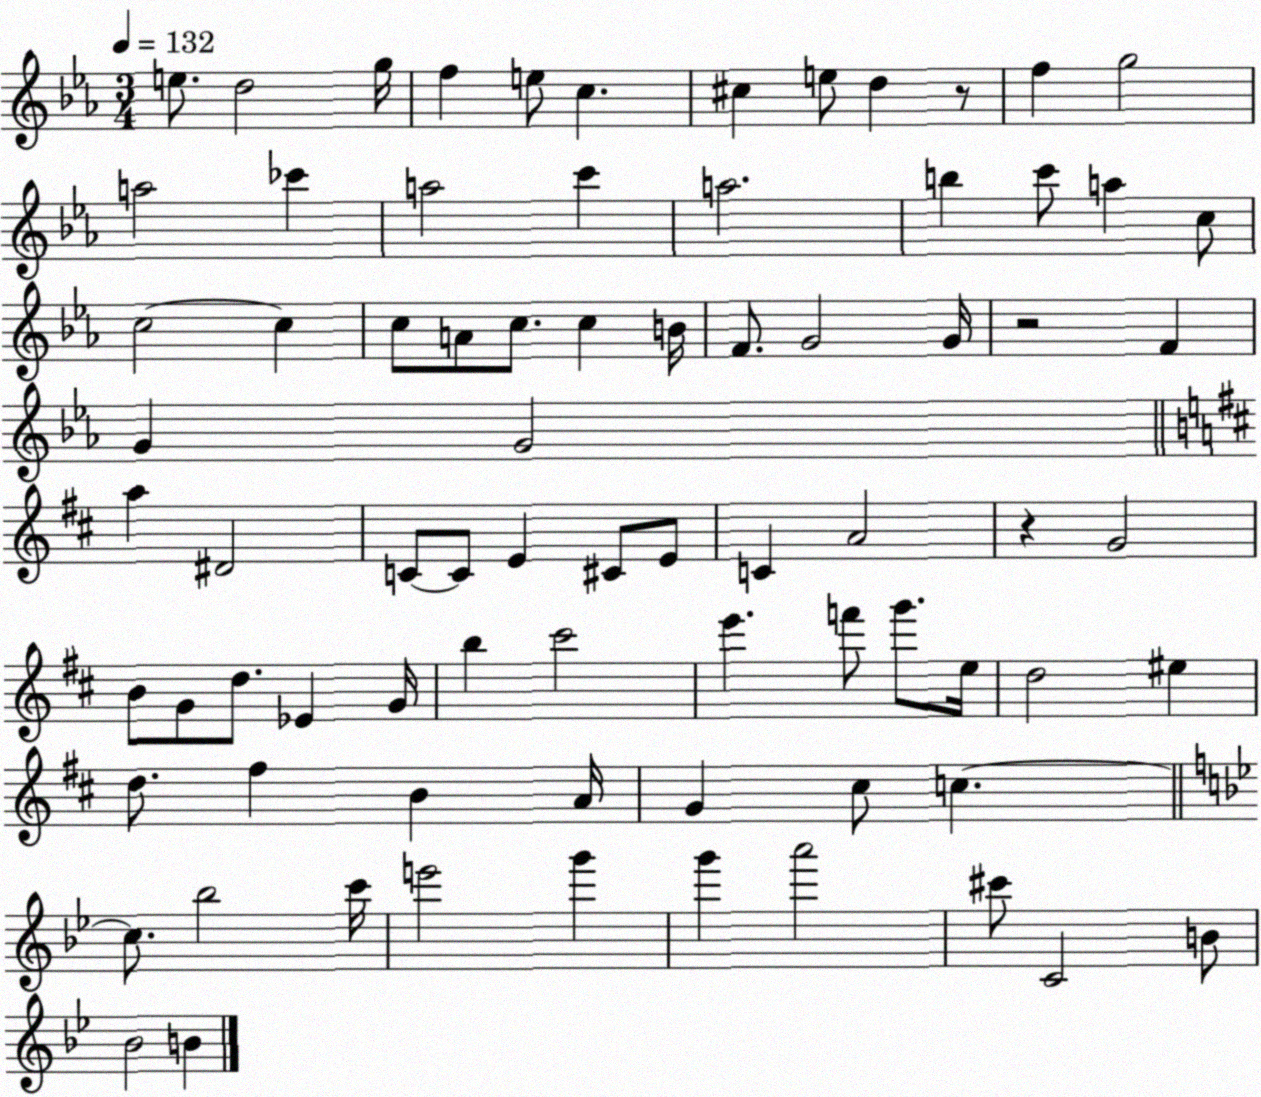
X:1
T:
M:3/4
L:1/8
Q:1/4=132
K:Eb
=e3/2 d4 g/2 | f2 =e c3 | ^c2 =e d2 z | f2 g4 |
=a4 _c'2 | =a4 c'2 | =a6 | =b2 c' =a2 c |
c4- c2 | c =A c3/2 c2 =B/2 | F3/2 G4 G/2 | z4 F2 |
G2 G4 ||
K:Bm
a2 ^D4 | =C- =C E2 ^C E | =C2 A4 | z2 G4 |
B G d3/2 _E2 G/2 | b2 c'4 | e'3 =f' g'3/2 e/2 | d4 ^e2 |
d3/2 f2 B2 A/2 | G2 c =c3- ||
K:Gm
c3/2 b4 c'/2 | =e'4 g'2 | g'2 a'4 | ^c' =C4 =B |
B4 =B2 |]